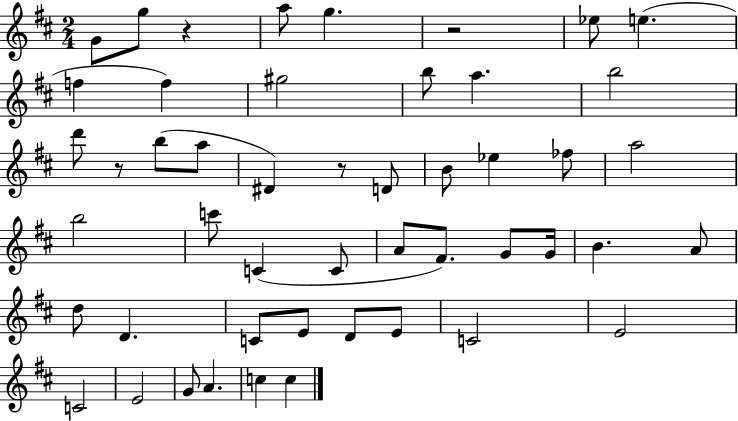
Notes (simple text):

G4/e G5/e R/q A5/e G5/q. R/h Eb5/e E5/q. F5/q F5/q G#5/h B5/e A5/q. B5/h D6/e R/e B5/e A5/e D#4/q R/e D4/e B4/e Eb5/q Fb5/e A5/h B5/h C6/e C4/q C4/e A4/e F#4/e. G4/e G4/s B4/q. A4/e D5/e D4/q. C4/e E4/e D4/e E4/e C4/h E4/h C4/h E4/h G4/e A4/q. C5/q C5/q